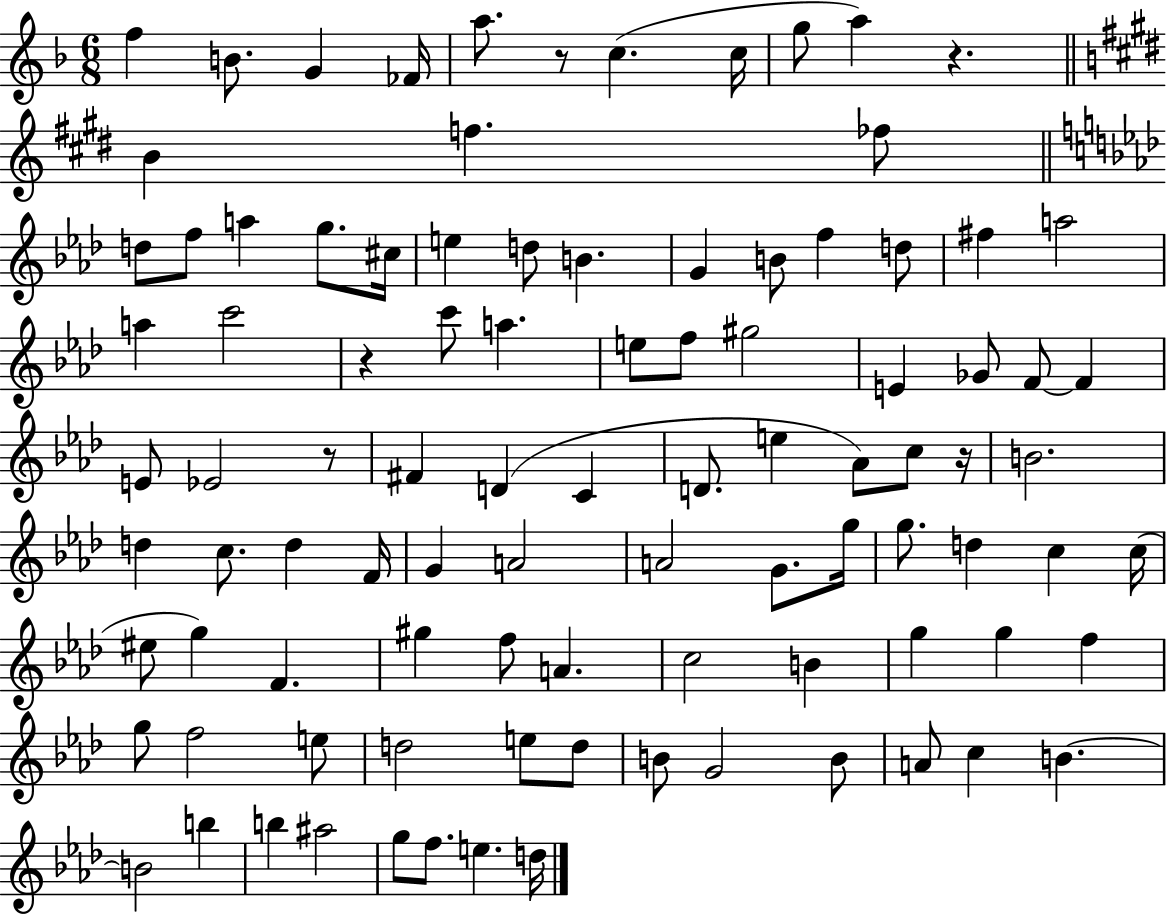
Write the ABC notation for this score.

X:1
T:
M:6/8
L:1/8
K:F
f2 =B3/2 G2 _F/2 | a3/2 z (c3 c/2 | g a2) z3 ||
K:E
B2 =f3 _f ||
K:Ab
=d f =a2 g3/2 ^c/2 | =e2 =d =B3 | G2 =B f2 =d | ^f2 =a4 |
=a2 c'4 | z2 c' =a3 | =e f ^g4 | =E2 _G F- F2 |
=E _E4 z | ^F2 (=D2 C2 | =D3/2 =e2 A) c z/2 | =B6 |
=d2 c3/2 =d2 F/2 | G2 =A4 | =A4 G3/2 g/2 | g3/2 =d2 c2 (c/2 |
^e g2) F3 | ^g2 f =A3 | c4 =B2 | g2 g2 f2 |
g f4 =e | =d4 =e =d | =B G4 =B | =A c2 =B3- |
=B4 =b2 | =b2 ^a4 | g f3/2 =e3 =d/2 |]